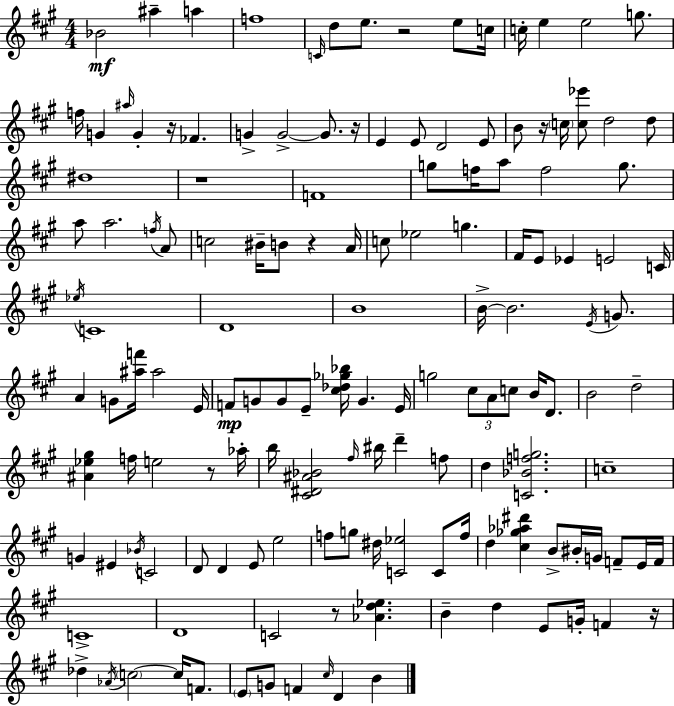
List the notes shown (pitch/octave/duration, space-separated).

Bb4/h A#5/q A5/q F5/w {C4/s} D5/e E5/e. R/h E5/e C5/s C5/s E5/q E5/h G5/e. F5/s G4/q {A#5/s} G4/q R/s Fb4/q. G4/q G4/h G4/e. R/s E4/q E4/e D4/h E4/e B4/e R/s C5/s [C5,Eb6]/e D5/h D5/e D#5/w R/w F4/w G5/e F5/s A5/e F5/h G5/e. A5/e A5/h. {F5/s} A4/e C5/h B#4/s B4/e R/q A4/s C5/e Eb5/h G5/q. F#4/s E4/e Eb4/q E4/h C4/s {Eb5/s} C4/w D4/w B4/w B4/s B4/h. {E4/s} G4/e. A4/q G4/e [A#5,F6]/s A#5/h E4/s F4/e G4/e G4/e E4/e [C#5,Db5,Gb5,Bb5]/s G4/q. E4/s G5/h 3(C#5/e A4/e C5/e) B4/s D4/e. B4/h D5/h [A#4,Eb5,G#5]/q F5/s E5/h R/e Ab5/s B5/s [C#4,D#4,A#4,Bb4]/h {F#5/s} B#5/s D6/q F5/e D5/q [C4,Bb4,F5,G5]/h. C5/w G4/q E#4/q {Bb4/s} C4/h D4/e D4/q E4/e E5/h F5/e G5/e D#5/s [C4,Eb5]/h C4/e F5/s D5/q [C#5,Gb5,Ab5,D#6]/q B4/e B#4/s G4/s F4/e E4/s F4/s C4/w D4/w C4/h R/e [Ab4,D5,Eb5]/q. B4/q D5/q E4/e G4/s F4/q R/s Db5/q {Ab4/s} C5/h C5/s F4/e. E4/e G4/e F4/q {C#5/s} D4/q B4/q